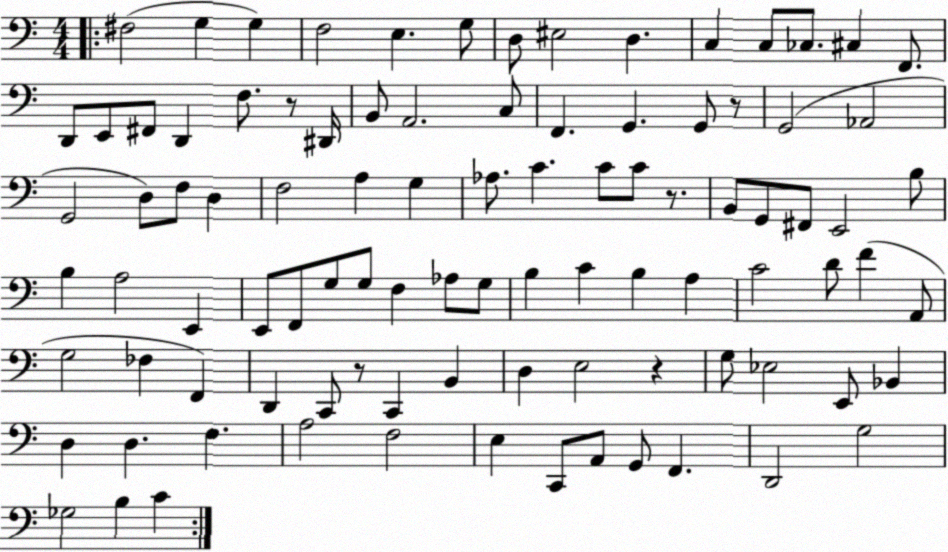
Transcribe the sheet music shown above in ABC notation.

X:1
T:
M:4/4
L:1/8
K:C clef=bass
|: (^F,4 G,2 G,2) | F,4 E,3 G, | D, ^E,4 D,3 | C,2 C, _C,3/2 ^C,2 F,,3/2 |
D,, E,, ^F,, D,,2 =F,3/2 z ^D,,/2 | B,, A,,6 C, | F,,3 G,,3 G,, z | (G,,4 _A,,4 |
G,,4 D,) F, D,2 | F,4 A,2 G,2 | _A,3/2 C3 C C z3/2 | B,, G,, ^F,, E,,4 B, |
B,2 A,4 E,,2 | E,, F,, G, G, F,2 _A, G, | B,2 C2 B,2 A,2 | C4 D (F2 A,, |
G,4 _F,2 =F,,2) | D,,2 C,, z C,,2 B,,2 | D,2 E,4 z2 | G, _E,4 =E,, _B,,2 |
D,2 D,3 F,3 | A,4 F,4 | E,2 C,, A,, G,, F,,3 | D,,4 G,4 |
_G,4 B,2 C2 :|